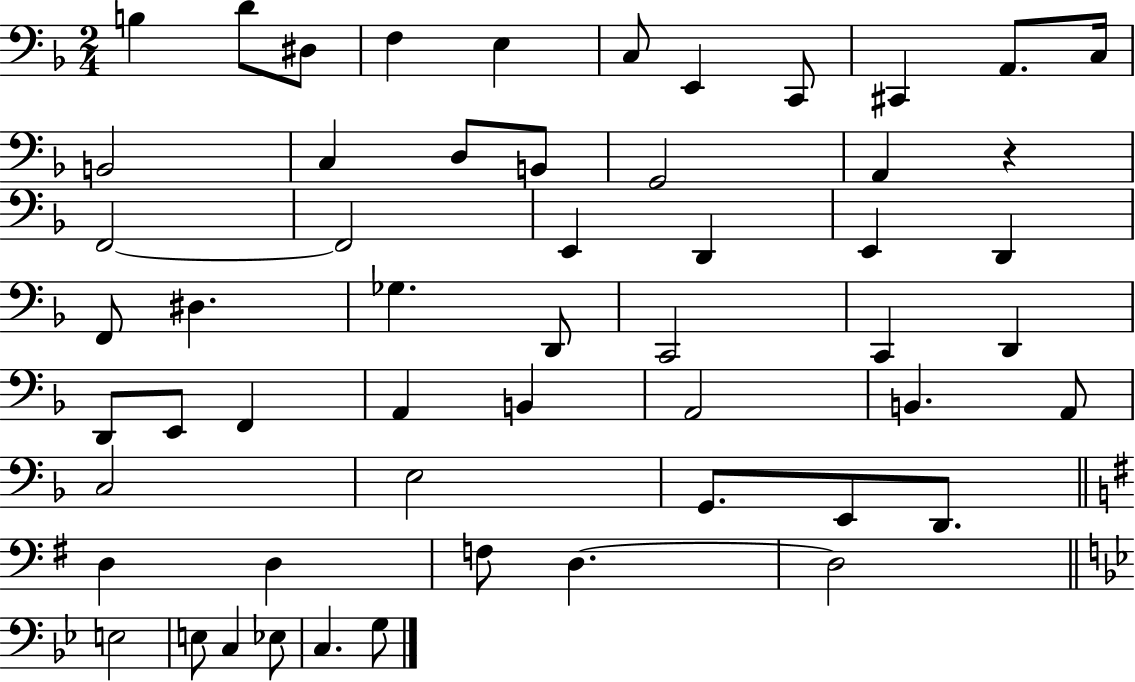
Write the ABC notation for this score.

X:1
T:
M:2/4
L:1/8
K:F clef=bass
=B,2 D ^D, | F,2 E,2 | C, E,,2 C,, | ^C,,2 A,,3/2 =C,/2 |
=B,,4 | C,2 D, =B,, | G,,4 | A,,2 z2 |
F,,4- | F,,4 | E,,2 D,,2 | E,,2 D,,2 |
F,, ^D,3 | _G,3 D,, | C,,4 | C,,2 D,,2 |
D,, E,, F,,2 | A,,2 =B,,2 | A,,4 | =B,,3 A,, |
C,4 | E,4 | G,,3/2 E,, D,,3/2 ||
K:G clef=bass
D,2 D,2 | =F, D,3- | D,4 ||
K:Gm clef=bass
=E,4 | =E, C,2 _E, | C,3 G, |]